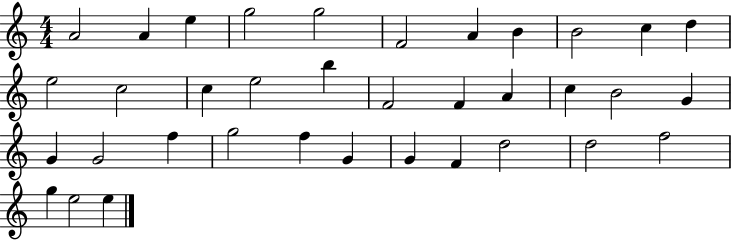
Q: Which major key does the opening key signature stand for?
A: C major